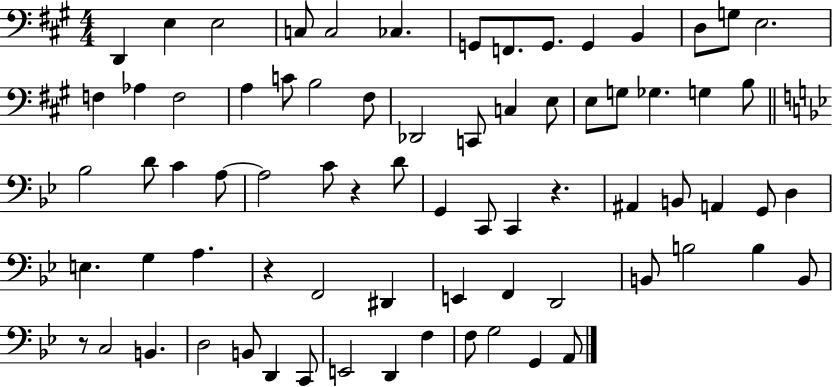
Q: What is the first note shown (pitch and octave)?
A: D2